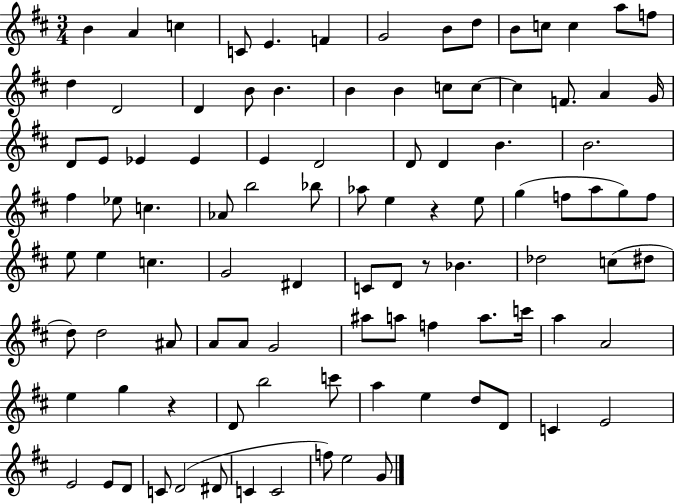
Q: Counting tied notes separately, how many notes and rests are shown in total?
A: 100